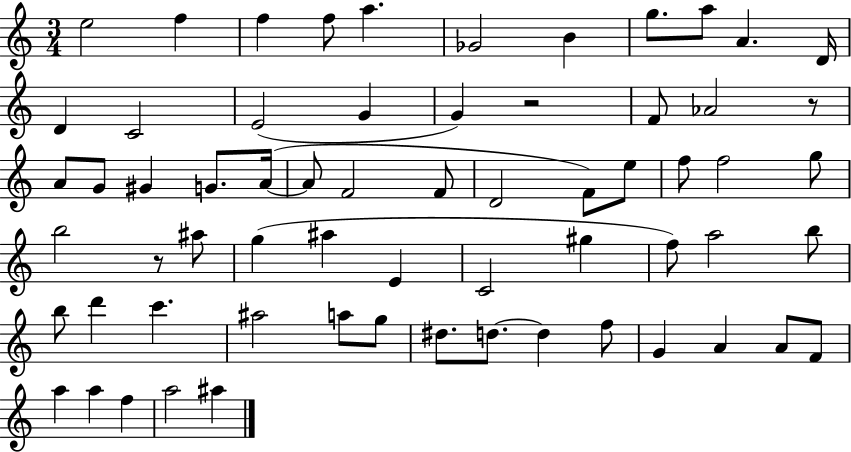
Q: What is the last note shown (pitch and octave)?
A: A#5